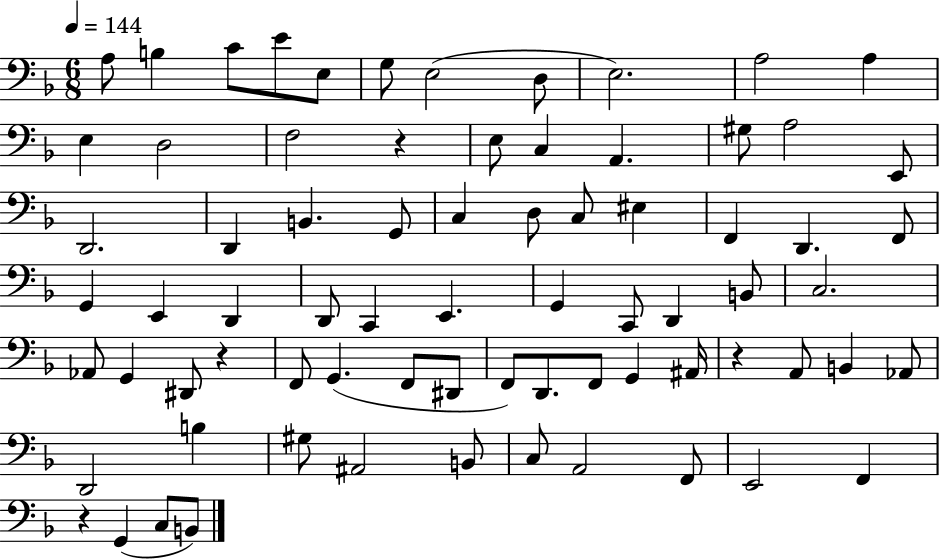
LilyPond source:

{
  \clef bass
  \numericTimeSignature
  \time 6/8
  \key f \major
  \tempo 4 = 144
  a8 b4 c'8 e'8 e8 | g8 e2( d8 | e2.) | a2 a4 | \break e4 d2 | f2 r4 | e8 c4 a,4. | gis8 a2 e,8 | \break d,2. | d,4 b,4. g,8 | c4 d8 c8 eis4 | f,4 d,4. f,8 | \break g,4 e,4 d,4 | d,8 c,4 e,4. | g,4 c,8 d,4 b,8 | c2. | \break aes,8 g,4 dis,8 r4 | f,8 g,4.( f,8 dis,8 | f,8) d,8. f,8 g,4 ais,16 | r4 a,8 b,4 aes,8 | \break d,2 b4 | gis8 ais,2 b,8 | c8 a,2 f,8 | e,2 f,4 | \break r4 g,4( c8 b,8) | \bar "|."
}